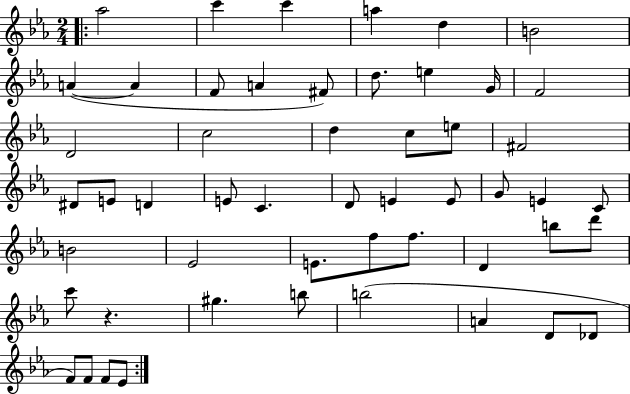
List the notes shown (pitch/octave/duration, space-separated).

Ab5/h C6/q C6/q A5/q D5/q B4/h A4/q A4/q F4/e A4/q F#4/e D5/e. E5/q G4/s F4/h D4/h C5/h D5/q C5/e E5/e F#4/h D#4/e E4/e D4/q E4/e C4/q. D4/e E4/q E4/e G4/e E4/q C4/e B4/h Eb4/h E4/e. F5/e F5/e. D4/q B5/e D6/e C6/e R/q. G#5/q. B5/e B5/h A4/q D4/e Db4/e F4/e F4/e F4/e Eb4/e